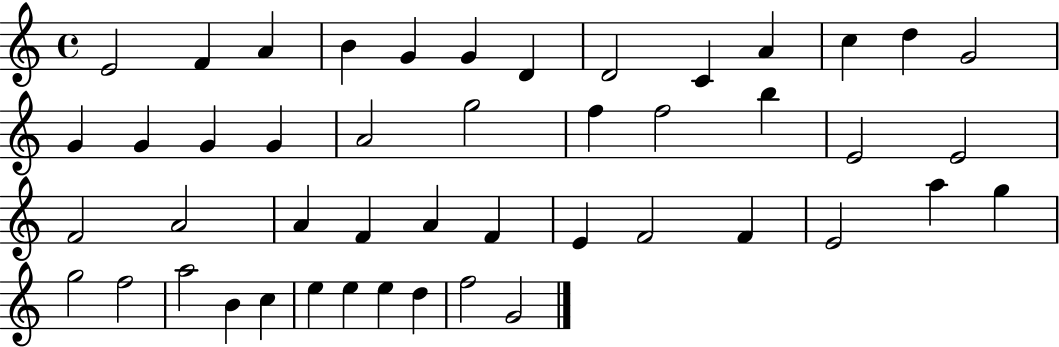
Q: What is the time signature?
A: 4/4